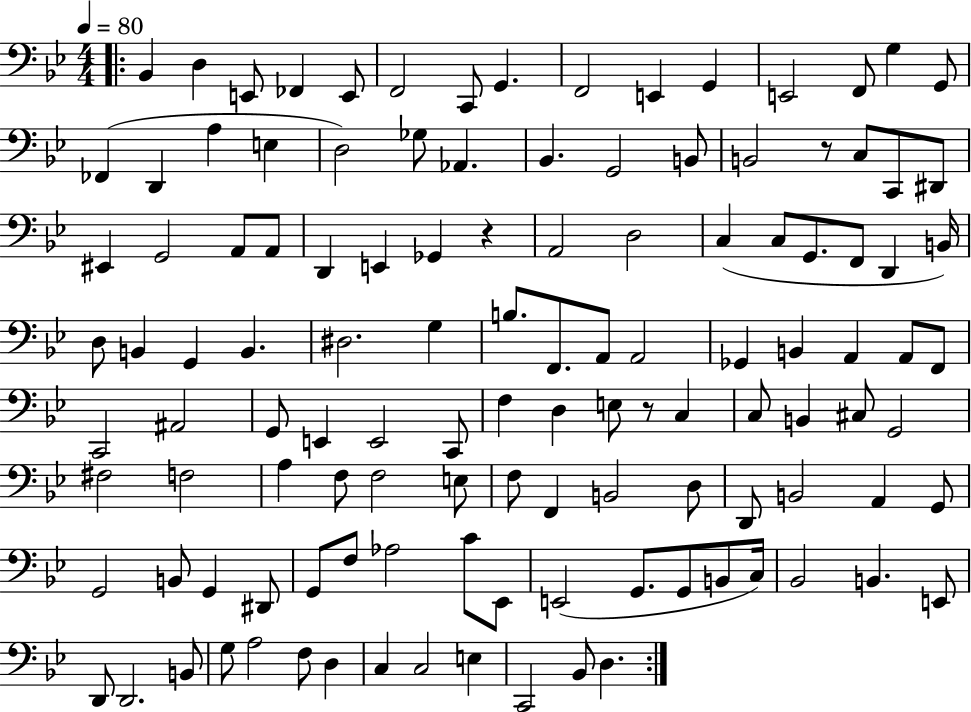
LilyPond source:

{
  \clef bass
  \numericTimeSignature
  \time 4/4
  \key bes \major
  \tempo 4 = 80
  \repeat volta 2 { \bar ".|:" bes,4 d4 e,8 fes,4 e,8 | f,2 c,8 g,4. | f,2 e,4 g,4 | e,2 f,8 g4 g,8 | \break fes,4( d,4 a4 e4 | d2) ges8 aes,4. | bes,4. g,2 b,8 | b,2 r8 c8 c,8 dis,8 | \break eis,4 g,2 a,8 a,8 | d,4 e,4 ges,4 r4 | a,2 d2 | c4( c8 g,8. f,8 d,4 b,16) | \break d8 b,4 g,4 b,4. | dis2. g4 | b8. f,8. a,8 a,2 | ges,4 b,4 a,4 a,8 f,8 | \break c,2 ais,2 | g,8 e,4 e,2 c,8 | f4 d4 e8 r8 c4 | c8 b,4 cis8 g,2 | \break fis2 f2 | a4 f8 f2 e8 | f8 f,4 b,2 d8 | d,8 b,2 a,4 g,8 | \break g,2 b,8 g,4 dis,8 | g,8 f8 aes2 c'8 ees,8 | e,2( g,8. g,8 b,8 c16) | bes,2 b,4. e,8 | \break d,8 d,2. b,8 | g8 a2 f8 d4 | c4 c2 e4 | c,2 bes,8 d4. | \break }
}